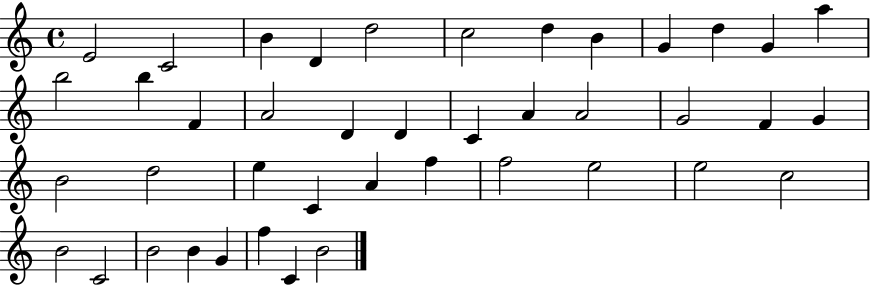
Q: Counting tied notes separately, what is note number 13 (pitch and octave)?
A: B5